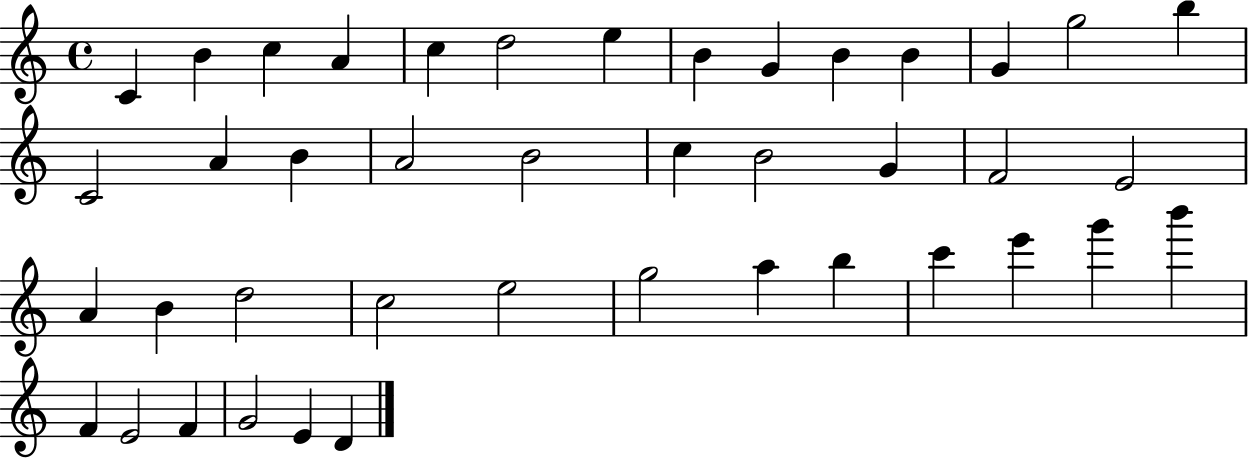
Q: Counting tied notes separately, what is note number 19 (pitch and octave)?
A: B4